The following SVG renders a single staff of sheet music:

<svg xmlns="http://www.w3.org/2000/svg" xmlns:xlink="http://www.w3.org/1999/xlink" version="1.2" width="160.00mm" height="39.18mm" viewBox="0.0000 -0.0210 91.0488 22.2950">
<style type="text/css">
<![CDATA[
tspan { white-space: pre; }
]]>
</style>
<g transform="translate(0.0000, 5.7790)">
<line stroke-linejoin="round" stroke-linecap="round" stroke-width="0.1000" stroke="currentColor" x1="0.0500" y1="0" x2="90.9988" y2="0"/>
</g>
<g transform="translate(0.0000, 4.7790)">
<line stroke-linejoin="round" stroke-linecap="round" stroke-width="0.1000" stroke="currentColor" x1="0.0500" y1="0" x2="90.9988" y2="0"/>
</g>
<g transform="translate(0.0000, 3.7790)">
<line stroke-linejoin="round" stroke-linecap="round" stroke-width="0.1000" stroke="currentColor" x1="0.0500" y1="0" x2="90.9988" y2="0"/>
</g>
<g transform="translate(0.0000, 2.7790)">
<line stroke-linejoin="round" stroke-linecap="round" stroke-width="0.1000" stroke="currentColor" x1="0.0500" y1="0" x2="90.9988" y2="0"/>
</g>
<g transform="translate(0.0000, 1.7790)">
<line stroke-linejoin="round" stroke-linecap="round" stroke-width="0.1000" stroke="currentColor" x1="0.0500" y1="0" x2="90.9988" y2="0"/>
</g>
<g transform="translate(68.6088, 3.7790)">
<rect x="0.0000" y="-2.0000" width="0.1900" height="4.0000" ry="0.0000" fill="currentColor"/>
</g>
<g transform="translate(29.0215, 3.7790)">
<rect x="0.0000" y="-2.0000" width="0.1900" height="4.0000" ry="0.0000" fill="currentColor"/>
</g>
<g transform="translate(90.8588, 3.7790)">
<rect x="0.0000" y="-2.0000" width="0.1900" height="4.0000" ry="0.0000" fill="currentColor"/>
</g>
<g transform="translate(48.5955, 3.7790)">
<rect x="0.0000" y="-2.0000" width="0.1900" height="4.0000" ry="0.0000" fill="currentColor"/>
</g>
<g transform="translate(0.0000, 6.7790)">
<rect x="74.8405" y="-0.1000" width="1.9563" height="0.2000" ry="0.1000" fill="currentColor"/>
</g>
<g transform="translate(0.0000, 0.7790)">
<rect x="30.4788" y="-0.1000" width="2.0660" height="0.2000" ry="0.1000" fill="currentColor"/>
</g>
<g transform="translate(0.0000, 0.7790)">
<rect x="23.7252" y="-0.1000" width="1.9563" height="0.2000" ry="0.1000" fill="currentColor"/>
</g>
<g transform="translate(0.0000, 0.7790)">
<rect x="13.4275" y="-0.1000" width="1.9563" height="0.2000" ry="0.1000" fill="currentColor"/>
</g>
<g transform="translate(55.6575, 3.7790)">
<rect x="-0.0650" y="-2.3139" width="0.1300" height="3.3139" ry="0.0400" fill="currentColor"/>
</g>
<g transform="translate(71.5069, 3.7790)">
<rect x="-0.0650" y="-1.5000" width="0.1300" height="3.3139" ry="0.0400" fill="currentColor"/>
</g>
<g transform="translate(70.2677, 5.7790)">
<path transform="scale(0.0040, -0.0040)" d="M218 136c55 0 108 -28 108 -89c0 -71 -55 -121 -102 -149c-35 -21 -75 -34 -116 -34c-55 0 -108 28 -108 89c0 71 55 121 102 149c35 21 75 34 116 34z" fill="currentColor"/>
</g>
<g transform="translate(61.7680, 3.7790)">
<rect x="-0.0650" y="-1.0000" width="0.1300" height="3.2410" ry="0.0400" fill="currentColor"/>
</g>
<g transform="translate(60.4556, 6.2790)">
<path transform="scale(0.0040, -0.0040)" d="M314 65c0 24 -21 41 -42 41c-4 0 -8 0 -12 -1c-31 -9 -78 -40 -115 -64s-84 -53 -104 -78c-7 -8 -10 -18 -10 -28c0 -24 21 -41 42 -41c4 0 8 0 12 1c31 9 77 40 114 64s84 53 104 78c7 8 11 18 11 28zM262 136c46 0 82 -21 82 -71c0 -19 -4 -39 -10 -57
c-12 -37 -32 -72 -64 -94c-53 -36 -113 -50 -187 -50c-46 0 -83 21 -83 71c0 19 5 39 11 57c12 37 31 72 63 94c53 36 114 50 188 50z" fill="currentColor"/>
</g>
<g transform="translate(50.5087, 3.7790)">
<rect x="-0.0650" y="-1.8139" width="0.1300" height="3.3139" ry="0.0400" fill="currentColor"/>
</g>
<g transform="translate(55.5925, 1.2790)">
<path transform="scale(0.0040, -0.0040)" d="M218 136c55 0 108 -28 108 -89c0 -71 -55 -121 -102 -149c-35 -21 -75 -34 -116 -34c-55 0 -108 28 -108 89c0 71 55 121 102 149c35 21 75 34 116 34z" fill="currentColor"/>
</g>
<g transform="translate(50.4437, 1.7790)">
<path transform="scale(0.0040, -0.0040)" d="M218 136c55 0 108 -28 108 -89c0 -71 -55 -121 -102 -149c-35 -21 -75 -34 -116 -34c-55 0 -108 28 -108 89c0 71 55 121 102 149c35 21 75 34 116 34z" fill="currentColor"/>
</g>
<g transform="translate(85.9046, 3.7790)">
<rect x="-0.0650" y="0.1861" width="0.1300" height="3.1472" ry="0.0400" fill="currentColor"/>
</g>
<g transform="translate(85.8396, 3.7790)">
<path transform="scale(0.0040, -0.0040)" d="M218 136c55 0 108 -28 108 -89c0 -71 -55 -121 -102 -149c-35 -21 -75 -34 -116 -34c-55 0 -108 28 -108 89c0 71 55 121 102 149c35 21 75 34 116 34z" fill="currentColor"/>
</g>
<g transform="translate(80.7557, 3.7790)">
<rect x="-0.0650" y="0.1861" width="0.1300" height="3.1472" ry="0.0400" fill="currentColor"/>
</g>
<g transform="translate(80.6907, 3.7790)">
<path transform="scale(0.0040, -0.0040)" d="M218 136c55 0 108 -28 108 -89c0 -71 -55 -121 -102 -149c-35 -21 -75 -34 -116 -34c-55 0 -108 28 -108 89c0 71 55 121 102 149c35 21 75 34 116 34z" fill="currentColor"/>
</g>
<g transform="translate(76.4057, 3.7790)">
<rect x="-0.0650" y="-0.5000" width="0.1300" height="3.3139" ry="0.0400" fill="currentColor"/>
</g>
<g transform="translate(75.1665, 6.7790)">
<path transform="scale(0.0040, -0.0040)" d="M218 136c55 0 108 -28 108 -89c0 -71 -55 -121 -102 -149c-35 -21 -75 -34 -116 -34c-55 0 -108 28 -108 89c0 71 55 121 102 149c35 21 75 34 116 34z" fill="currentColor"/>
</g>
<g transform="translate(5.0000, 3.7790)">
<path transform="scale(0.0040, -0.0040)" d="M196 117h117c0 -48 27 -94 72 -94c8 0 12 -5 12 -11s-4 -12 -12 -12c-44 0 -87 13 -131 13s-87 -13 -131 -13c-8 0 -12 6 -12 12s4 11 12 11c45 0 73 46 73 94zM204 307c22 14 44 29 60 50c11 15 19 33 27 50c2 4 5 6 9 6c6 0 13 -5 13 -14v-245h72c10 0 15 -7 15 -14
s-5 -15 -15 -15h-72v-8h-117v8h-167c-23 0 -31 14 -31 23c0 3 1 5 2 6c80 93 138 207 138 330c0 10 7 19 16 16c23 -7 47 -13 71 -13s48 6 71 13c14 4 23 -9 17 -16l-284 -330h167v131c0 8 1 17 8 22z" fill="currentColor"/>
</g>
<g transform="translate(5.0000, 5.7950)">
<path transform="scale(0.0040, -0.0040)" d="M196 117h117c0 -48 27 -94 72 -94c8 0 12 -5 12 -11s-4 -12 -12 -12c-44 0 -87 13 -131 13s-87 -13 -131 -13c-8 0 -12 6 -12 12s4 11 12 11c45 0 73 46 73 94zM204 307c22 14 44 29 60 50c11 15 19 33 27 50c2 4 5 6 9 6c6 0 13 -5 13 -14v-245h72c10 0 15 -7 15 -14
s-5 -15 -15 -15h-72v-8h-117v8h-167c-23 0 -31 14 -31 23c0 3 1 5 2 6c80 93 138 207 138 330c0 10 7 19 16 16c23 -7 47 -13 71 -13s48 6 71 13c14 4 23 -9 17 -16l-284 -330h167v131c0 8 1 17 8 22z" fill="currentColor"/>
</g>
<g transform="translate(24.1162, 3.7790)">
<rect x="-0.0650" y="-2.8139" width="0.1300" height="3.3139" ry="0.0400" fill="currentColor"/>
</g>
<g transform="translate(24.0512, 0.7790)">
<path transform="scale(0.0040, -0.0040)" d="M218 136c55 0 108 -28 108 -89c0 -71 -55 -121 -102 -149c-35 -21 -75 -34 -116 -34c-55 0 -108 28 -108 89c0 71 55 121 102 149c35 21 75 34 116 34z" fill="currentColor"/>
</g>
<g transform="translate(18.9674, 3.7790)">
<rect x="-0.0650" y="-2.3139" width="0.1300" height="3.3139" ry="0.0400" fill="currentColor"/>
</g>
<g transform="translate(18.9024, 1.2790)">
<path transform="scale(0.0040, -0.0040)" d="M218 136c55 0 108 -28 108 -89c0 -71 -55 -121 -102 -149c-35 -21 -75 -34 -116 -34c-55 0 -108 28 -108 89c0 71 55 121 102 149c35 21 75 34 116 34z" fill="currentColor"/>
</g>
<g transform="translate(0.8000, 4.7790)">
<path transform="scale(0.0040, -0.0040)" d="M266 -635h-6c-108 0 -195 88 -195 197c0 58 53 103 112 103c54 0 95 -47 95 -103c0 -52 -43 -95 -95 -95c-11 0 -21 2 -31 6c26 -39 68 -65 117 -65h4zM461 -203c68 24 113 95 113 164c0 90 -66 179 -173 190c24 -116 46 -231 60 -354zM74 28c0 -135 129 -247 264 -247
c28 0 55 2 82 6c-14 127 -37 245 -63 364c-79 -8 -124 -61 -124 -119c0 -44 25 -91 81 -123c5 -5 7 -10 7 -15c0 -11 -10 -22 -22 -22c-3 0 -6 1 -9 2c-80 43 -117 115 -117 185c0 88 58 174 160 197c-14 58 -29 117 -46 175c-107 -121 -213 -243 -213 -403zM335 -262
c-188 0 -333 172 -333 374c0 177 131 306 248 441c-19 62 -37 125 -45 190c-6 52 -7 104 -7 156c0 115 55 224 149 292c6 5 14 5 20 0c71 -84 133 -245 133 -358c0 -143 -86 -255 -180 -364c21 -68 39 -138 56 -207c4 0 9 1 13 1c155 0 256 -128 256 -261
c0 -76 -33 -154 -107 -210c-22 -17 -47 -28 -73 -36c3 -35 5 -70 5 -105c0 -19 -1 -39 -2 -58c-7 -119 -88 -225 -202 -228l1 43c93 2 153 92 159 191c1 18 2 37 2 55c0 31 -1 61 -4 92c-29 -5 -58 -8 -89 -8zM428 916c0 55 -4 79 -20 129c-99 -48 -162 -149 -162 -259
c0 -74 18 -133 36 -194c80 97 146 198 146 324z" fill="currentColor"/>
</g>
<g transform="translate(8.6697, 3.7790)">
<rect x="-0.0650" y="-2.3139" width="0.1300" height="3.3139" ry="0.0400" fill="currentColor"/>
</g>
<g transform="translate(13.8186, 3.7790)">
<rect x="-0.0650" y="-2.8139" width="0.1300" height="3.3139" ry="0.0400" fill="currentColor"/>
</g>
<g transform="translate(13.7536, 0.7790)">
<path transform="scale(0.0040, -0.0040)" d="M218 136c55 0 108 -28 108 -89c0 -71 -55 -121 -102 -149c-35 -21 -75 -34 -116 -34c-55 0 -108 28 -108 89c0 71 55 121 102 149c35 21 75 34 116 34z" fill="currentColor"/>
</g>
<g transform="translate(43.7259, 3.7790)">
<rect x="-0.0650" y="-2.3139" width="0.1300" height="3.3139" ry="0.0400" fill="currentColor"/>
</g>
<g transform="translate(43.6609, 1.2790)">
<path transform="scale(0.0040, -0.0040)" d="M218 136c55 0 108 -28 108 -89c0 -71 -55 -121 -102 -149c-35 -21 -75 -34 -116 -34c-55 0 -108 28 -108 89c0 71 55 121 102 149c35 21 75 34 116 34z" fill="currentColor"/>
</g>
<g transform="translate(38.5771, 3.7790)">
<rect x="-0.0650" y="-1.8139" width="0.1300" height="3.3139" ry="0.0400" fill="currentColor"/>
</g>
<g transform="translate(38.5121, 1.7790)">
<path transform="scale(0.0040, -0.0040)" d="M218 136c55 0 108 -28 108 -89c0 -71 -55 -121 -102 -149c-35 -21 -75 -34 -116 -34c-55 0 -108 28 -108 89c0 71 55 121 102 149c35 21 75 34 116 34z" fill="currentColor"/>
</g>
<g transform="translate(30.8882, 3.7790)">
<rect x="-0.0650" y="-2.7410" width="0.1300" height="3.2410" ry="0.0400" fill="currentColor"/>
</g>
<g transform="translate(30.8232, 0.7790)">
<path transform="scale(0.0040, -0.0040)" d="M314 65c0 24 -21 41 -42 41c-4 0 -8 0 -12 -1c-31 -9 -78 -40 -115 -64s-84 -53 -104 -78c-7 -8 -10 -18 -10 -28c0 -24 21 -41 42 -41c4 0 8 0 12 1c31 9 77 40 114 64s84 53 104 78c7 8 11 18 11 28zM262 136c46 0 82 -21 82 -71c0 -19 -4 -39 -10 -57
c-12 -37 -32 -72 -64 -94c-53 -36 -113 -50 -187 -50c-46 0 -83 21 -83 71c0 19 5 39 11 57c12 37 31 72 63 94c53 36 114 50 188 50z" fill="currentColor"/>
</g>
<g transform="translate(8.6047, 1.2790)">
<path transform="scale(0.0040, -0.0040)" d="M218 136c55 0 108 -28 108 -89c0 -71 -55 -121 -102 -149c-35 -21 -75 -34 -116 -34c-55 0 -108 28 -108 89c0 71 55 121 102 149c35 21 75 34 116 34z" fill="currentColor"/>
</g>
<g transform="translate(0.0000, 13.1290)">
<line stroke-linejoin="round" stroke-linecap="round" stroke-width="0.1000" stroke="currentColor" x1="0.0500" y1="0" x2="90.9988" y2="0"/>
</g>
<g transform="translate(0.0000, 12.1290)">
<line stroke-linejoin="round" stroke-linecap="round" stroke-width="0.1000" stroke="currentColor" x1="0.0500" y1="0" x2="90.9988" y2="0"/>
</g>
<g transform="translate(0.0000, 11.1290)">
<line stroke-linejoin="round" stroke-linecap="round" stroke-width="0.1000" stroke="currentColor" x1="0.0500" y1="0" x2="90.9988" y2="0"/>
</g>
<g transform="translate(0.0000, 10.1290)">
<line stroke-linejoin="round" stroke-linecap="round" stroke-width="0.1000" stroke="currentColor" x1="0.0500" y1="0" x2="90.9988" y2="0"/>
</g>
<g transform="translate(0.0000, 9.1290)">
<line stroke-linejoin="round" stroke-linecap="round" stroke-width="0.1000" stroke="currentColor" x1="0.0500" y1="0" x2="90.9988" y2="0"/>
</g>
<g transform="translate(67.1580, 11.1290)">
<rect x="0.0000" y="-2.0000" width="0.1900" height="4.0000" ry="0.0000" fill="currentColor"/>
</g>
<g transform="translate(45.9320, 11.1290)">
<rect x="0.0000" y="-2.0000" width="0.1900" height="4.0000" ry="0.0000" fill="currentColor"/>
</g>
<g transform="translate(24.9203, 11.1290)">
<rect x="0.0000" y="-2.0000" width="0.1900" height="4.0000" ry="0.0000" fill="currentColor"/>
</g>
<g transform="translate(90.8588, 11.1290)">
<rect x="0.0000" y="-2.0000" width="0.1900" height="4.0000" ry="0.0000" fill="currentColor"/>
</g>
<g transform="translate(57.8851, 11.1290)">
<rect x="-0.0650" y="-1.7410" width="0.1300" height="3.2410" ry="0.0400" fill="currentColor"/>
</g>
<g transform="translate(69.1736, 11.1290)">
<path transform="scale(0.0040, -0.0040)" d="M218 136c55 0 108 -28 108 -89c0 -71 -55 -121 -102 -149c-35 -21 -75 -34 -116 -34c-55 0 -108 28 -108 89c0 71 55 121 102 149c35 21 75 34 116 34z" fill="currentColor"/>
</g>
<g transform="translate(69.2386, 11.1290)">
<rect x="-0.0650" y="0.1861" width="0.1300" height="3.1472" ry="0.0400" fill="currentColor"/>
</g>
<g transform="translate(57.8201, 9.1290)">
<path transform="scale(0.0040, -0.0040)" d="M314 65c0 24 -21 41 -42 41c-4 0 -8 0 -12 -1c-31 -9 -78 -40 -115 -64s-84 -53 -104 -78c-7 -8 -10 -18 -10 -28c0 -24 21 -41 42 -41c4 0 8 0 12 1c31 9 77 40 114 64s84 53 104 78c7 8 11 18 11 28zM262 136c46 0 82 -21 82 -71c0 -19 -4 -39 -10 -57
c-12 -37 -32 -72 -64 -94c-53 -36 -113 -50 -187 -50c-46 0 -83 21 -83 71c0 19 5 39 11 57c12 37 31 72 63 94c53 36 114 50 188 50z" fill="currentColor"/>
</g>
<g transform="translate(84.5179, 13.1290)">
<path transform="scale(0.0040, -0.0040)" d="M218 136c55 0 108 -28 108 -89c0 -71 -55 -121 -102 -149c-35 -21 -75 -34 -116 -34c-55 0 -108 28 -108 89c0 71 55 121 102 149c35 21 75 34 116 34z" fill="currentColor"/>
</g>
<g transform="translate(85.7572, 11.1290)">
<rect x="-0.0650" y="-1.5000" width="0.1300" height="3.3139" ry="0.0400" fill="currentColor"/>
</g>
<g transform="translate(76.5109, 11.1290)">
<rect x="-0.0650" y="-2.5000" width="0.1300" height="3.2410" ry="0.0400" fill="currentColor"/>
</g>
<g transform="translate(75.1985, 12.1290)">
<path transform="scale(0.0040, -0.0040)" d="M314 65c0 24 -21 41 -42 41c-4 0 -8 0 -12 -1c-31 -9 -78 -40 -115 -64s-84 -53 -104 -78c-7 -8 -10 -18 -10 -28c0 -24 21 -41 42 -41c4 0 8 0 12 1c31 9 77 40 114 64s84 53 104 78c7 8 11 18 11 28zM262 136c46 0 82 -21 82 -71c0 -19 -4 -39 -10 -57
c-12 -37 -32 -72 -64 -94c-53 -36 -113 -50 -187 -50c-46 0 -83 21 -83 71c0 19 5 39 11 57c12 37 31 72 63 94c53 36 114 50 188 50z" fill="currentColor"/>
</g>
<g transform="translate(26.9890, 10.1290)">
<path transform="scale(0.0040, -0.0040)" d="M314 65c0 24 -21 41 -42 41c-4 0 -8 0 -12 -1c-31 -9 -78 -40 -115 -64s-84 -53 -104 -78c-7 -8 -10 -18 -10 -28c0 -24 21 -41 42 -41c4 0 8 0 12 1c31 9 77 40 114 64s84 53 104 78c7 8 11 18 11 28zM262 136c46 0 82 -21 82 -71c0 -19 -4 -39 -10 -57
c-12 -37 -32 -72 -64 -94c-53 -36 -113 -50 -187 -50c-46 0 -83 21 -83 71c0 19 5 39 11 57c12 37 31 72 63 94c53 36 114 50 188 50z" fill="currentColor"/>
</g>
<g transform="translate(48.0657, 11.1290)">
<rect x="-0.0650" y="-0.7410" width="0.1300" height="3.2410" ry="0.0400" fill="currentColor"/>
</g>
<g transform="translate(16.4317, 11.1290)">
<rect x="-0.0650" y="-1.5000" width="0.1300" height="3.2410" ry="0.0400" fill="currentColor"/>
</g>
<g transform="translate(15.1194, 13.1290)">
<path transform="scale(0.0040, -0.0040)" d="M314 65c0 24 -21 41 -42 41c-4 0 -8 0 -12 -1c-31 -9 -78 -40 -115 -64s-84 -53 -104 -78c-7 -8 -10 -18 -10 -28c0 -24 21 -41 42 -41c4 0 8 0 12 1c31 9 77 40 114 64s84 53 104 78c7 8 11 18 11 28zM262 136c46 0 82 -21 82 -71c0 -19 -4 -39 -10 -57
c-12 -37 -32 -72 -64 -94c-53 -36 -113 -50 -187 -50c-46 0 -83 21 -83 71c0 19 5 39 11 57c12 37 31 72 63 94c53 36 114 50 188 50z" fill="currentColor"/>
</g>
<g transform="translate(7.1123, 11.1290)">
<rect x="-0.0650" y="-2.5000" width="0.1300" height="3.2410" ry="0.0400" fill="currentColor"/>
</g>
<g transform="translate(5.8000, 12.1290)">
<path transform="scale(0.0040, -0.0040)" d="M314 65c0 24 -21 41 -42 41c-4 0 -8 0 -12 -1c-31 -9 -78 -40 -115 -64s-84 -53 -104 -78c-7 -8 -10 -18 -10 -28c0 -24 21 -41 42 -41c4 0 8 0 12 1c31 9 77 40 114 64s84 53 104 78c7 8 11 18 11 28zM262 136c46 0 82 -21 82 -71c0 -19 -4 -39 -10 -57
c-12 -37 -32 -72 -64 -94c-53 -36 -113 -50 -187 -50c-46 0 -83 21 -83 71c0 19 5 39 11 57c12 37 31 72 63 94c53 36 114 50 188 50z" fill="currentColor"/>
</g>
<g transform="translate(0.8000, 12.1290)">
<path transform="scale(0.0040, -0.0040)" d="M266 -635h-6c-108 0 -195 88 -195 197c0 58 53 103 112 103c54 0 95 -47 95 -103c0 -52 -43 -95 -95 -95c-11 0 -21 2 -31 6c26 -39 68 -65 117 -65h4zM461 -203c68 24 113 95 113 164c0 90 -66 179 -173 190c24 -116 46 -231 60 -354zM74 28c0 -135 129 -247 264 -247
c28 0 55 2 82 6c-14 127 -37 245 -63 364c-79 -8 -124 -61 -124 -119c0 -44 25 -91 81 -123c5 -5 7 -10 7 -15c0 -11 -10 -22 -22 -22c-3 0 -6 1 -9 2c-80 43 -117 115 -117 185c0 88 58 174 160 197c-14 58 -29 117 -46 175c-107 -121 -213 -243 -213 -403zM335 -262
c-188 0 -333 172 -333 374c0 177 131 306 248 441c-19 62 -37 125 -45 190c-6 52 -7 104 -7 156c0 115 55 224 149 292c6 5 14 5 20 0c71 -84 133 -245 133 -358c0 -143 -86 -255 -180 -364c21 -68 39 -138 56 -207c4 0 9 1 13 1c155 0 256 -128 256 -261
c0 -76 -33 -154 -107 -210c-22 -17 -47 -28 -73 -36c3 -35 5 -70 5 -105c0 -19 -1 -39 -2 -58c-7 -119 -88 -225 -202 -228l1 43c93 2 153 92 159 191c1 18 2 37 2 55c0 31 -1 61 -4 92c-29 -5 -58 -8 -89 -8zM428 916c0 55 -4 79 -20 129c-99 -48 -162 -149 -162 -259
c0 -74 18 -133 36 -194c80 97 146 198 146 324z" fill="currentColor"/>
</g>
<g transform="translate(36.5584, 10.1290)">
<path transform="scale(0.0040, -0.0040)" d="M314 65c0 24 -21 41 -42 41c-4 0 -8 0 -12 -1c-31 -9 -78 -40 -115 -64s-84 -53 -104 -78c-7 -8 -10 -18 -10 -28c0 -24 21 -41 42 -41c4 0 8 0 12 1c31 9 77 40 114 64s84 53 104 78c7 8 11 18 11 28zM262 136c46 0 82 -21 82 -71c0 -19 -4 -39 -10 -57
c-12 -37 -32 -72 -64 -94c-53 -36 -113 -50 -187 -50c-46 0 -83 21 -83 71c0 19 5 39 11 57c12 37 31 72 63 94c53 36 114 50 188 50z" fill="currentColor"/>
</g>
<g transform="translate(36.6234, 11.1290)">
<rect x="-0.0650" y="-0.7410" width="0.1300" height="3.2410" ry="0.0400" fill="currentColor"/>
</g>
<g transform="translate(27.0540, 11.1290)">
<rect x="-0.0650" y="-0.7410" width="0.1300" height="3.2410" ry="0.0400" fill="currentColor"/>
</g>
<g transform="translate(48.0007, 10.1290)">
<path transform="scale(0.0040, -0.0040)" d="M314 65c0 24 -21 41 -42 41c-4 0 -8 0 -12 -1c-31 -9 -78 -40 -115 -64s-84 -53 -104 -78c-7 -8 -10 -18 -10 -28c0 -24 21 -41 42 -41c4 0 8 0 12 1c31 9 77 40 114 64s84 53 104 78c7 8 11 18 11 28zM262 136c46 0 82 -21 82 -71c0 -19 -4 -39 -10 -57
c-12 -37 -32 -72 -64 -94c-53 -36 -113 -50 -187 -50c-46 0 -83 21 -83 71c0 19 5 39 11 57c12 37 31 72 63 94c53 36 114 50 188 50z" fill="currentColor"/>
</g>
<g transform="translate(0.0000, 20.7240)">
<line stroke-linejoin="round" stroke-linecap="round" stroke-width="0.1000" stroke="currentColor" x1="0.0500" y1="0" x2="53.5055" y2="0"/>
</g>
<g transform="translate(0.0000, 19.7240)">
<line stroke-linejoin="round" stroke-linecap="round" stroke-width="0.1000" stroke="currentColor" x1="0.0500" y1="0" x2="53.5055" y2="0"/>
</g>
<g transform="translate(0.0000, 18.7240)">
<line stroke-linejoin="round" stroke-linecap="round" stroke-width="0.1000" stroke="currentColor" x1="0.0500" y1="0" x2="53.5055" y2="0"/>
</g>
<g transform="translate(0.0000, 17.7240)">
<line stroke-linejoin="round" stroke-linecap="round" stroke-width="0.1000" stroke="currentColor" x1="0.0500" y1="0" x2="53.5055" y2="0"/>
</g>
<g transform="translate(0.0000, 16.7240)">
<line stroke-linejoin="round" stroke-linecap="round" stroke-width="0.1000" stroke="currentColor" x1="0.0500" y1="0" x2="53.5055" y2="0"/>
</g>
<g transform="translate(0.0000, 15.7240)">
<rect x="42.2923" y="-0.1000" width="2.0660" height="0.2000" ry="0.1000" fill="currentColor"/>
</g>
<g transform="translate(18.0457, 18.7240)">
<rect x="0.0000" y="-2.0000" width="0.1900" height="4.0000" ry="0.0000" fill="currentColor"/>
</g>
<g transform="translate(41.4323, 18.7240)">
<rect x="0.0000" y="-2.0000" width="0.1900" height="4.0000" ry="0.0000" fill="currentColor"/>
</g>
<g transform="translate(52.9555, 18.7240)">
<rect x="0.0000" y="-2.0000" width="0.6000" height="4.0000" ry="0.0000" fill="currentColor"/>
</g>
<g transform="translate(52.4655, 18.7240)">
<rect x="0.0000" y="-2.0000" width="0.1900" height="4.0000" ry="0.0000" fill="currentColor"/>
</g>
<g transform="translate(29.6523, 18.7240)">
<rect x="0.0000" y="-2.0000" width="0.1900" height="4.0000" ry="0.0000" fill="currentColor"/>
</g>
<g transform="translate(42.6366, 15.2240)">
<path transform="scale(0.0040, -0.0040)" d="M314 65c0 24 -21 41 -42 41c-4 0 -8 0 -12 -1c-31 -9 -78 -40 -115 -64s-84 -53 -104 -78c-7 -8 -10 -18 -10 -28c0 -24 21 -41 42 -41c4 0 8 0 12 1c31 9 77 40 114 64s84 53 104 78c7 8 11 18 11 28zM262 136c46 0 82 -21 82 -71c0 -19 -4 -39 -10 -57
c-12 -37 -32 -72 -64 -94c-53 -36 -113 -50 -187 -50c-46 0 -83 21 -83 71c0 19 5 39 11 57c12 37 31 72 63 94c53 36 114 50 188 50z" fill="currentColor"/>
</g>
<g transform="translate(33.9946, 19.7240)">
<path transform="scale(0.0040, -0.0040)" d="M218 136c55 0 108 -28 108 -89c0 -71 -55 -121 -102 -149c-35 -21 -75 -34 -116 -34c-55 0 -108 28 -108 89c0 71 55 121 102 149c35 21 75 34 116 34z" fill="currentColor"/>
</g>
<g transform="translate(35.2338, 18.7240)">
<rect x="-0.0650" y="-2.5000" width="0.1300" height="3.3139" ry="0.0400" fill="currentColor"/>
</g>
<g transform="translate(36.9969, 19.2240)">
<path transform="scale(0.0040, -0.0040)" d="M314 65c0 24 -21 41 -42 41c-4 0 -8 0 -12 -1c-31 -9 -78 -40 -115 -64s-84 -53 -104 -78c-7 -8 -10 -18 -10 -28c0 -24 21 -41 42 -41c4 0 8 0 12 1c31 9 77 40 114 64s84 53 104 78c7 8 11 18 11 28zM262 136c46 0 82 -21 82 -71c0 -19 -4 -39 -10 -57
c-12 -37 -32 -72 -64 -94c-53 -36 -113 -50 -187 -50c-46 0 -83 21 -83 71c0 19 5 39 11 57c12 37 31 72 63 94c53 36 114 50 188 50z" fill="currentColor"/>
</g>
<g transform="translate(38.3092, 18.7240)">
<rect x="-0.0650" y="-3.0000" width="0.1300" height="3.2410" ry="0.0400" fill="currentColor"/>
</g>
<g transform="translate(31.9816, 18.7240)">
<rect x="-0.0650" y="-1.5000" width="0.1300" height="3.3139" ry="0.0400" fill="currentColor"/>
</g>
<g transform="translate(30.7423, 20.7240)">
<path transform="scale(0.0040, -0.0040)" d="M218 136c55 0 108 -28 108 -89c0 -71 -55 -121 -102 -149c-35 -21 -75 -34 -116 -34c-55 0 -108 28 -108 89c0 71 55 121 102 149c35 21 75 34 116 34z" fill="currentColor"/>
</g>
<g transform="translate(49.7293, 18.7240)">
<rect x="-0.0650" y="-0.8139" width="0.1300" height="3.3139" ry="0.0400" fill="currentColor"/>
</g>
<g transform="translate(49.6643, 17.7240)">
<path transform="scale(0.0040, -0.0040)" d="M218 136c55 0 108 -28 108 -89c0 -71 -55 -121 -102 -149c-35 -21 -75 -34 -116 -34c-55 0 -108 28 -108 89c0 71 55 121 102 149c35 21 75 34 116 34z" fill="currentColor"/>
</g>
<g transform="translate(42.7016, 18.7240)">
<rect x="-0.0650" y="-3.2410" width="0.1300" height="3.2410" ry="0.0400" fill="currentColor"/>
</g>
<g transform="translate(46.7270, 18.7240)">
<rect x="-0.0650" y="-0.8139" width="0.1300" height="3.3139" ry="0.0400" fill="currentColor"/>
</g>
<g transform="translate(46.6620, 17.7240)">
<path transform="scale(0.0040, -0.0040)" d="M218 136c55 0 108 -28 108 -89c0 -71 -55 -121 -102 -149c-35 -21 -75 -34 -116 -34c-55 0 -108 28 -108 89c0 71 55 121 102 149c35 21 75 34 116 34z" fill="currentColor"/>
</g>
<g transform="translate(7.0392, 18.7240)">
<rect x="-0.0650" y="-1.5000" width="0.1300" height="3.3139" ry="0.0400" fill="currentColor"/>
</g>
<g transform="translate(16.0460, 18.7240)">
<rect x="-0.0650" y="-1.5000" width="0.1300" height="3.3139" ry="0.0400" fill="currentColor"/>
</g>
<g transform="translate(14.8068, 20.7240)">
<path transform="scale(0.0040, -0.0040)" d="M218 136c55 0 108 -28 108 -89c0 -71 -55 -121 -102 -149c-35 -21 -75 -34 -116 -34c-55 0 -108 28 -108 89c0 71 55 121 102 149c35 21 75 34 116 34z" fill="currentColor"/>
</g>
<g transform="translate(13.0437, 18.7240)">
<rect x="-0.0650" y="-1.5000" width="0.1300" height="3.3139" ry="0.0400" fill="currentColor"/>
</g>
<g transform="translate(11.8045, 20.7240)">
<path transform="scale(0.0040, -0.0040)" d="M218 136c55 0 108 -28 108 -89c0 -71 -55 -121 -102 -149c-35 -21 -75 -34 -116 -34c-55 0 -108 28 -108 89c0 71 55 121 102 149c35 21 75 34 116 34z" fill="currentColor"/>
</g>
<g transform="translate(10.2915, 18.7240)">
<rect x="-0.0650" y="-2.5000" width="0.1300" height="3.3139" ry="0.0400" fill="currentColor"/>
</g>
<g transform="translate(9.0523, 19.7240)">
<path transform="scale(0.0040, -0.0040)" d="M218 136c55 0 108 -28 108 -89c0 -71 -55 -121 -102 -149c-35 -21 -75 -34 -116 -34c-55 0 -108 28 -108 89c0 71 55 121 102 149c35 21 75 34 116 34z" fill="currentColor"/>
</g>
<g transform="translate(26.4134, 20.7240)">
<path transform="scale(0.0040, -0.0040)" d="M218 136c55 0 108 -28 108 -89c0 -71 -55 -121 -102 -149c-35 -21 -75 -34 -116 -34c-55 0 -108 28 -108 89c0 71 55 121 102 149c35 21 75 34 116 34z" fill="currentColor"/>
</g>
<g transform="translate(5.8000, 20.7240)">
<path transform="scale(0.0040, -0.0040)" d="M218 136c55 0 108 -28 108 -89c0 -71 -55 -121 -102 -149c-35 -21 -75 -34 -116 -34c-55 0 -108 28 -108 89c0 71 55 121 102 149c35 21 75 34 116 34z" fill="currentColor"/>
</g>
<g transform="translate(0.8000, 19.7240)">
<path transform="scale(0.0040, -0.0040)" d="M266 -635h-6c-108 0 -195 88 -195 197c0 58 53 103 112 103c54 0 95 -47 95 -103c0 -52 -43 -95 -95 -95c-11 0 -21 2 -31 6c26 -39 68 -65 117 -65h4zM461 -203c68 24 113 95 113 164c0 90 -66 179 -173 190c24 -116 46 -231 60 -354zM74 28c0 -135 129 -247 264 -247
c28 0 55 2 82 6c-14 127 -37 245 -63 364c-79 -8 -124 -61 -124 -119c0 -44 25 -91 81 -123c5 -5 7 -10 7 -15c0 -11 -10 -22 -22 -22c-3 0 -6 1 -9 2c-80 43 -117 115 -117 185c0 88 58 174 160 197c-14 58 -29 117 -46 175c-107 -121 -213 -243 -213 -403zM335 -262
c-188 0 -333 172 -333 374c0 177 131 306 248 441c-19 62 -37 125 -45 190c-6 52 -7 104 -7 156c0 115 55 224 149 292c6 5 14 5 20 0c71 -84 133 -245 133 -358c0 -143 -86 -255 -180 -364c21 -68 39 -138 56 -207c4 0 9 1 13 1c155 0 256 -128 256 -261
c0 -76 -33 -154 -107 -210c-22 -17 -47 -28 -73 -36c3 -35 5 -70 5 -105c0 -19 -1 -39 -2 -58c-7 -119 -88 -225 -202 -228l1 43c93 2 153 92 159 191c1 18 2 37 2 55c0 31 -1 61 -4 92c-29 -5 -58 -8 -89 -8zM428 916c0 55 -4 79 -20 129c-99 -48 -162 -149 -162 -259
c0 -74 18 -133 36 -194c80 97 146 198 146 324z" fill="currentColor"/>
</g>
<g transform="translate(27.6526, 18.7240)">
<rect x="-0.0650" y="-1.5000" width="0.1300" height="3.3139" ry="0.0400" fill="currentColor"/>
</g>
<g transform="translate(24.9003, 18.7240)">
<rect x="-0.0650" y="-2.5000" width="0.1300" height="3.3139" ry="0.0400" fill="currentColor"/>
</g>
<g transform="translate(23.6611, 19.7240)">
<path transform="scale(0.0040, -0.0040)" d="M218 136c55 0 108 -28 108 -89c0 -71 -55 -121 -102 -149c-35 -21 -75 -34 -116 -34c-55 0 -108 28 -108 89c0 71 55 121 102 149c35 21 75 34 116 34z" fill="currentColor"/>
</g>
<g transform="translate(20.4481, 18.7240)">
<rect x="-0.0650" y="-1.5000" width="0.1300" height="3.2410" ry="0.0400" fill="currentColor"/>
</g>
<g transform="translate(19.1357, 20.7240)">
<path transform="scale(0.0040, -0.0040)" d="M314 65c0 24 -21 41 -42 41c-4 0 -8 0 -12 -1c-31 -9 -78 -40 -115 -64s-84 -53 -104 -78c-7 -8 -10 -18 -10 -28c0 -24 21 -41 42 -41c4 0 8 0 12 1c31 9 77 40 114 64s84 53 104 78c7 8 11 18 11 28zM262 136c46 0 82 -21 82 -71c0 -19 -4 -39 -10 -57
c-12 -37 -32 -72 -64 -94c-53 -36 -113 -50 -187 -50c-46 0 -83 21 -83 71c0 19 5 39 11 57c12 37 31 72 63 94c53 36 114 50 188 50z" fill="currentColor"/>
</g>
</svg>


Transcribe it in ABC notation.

X:1
T:
M:4/4
L:1/8
K:C
g2 a2 g2 a2 | a4 f2 g2 | f2 g2 D4 | E2 C2 B2 B2 |
G4 E4 | d4 d4 | d4 f4 | B2 G4 E2 |
E2 G2 E2 E2 | E4 G2 E2 | E2 G2 A4 | b4 d2 d2 |]